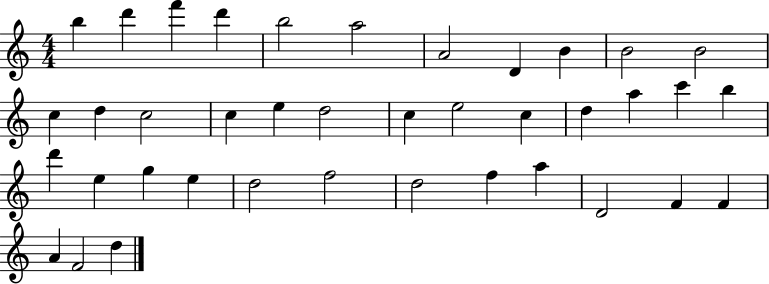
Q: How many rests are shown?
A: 0